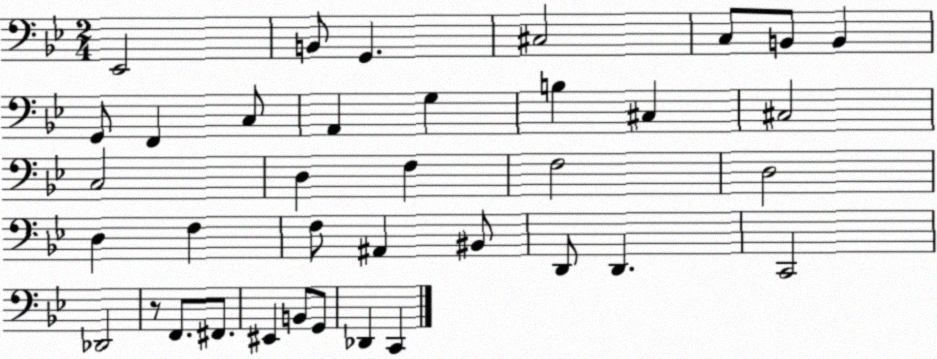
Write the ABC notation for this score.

X:1
T:
M:2/4
L:1/8
K:Bb clef=bass
E,,4 | =B,, G,,3 | ^C,4 | C, =B,, =B,,2 |
G,, F,,2 C, | A,,2 G,2 | =B,2 ^C,2 | ^C,4 |
C,4 | D,2 F,2 | F,4 | D,4 |
D,2 F,2 | F, ^A,,2 ^B,, | D,, D,,3 | C,,4 |
_D,,4 | z F,,3/2 ^F,,3/2 | ^E,,2 =B,, G,, | _D,,2 C,,2 |]